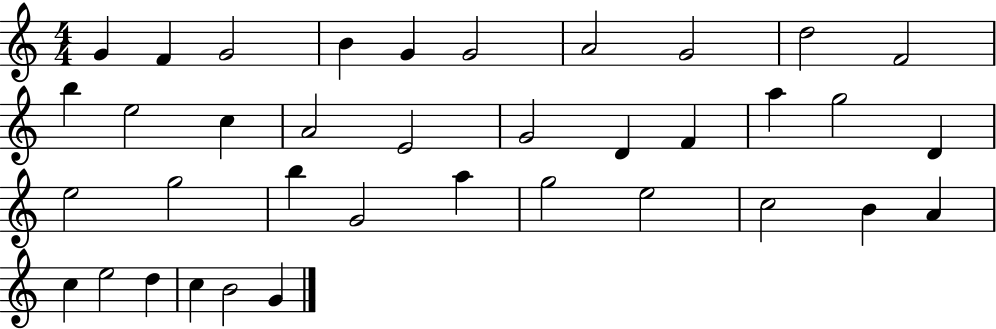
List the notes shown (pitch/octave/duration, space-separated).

G4/q F4/q G4/h B4/q G4/q G4/h A4/h G4/h D5/h F4/h B5/q E5/h C5/q A4/h E4/h G4/h D4/q F4/q A5/q G5/h D4/q E5/h G5/h B5/q G4/h A5/q G5/h E5/h C5/h B4/q A4/q C5/q E5/h D5/q C5/q B4/h G4/q